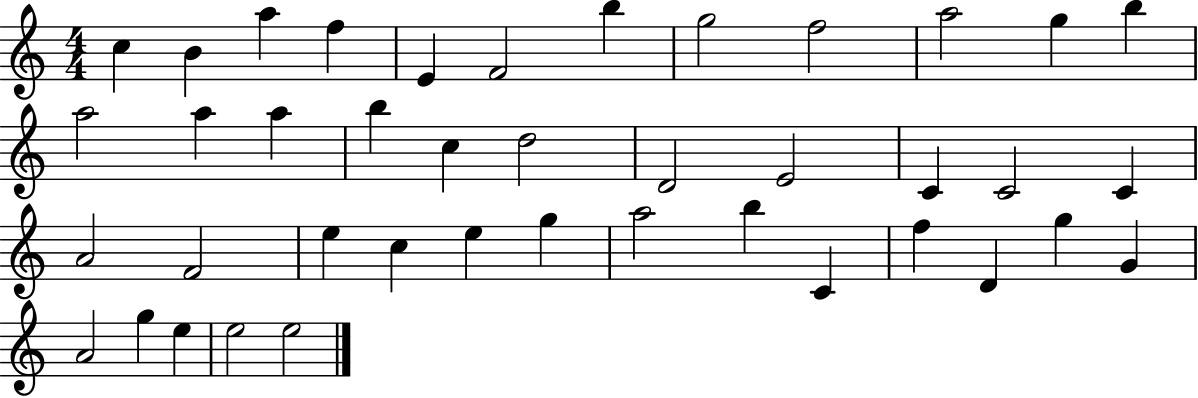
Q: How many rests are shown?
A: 0